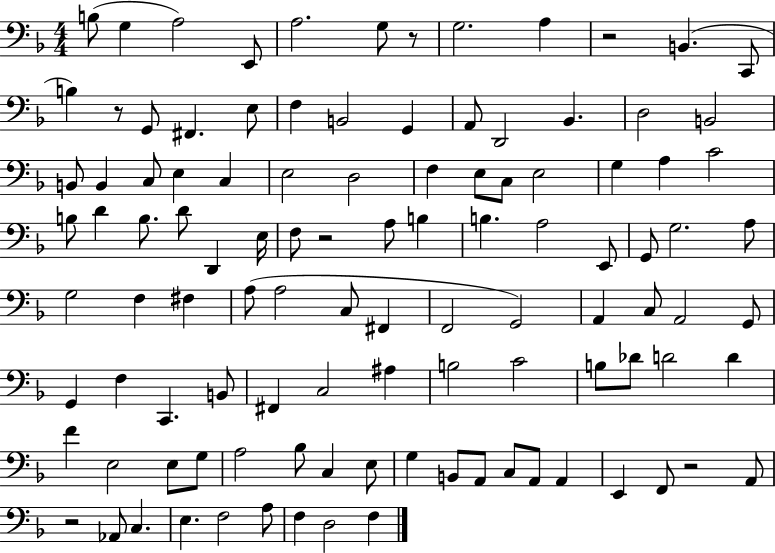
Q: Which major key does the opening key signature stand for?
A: F major